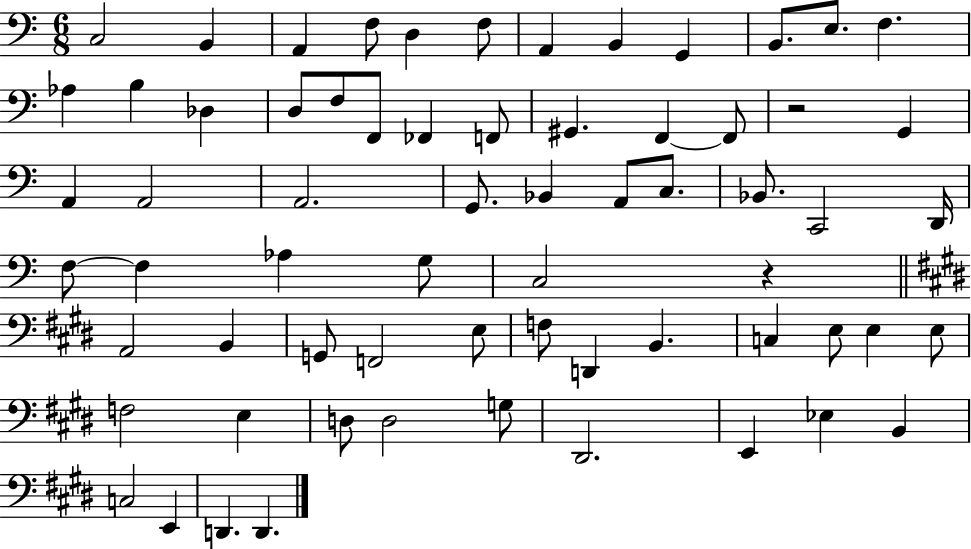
C3/h B2/q A2/q F3/e D3/q F3/e A2/q B2/q G2/q B2/e. E3/e. F3/q. Ab3/q B3/q Db3/q D3/e F3/e F2/e Fb2/q F2/e G#2/q. F2/q F2/e R/h G2/q A2/q A2/h A2/h. G2/e. Bb2/q A2/e C3/e. Bb2/e. C2/h D2/s F3/e F3/q Ab3/q G3/e C3/h R/q A2/h B2/q G2/e F2/h E3/e F3/e D2/q B2/q. C3/q E3/e E3/q E3/e F3/h E3/q D3/e D3/h G3/e D#2/h. E2/q Eb3/q B2/q C3/h E2/q D2/q. D2/q.